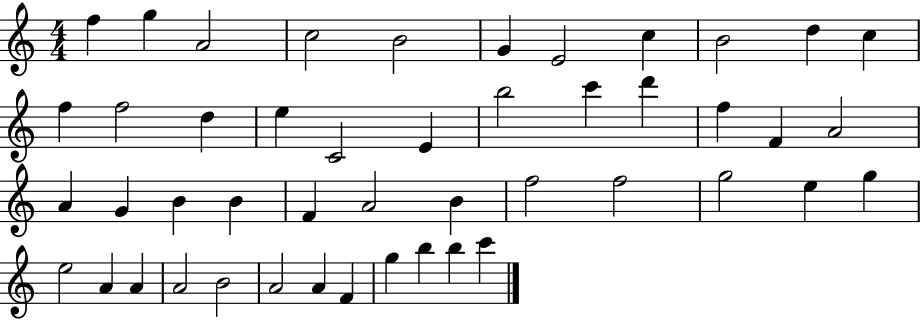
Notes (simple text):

F5/q G5/q A4/h C5/h B4/h G4/q E4/h C5/q B4/h D5/q C5/q F5/q F5/h D5/q E5/q C4/h E4/q B5/h C6/q D6/q F5/q F4/q A4/h A4/q G4/q B4/q B4/q F4/q A4/h B4/q F5/h F5/h G5/h E5/q G5/q E5/h A4/q A4/q A4/h B4/h A4/h A4/q F4/q G5/q B5/q B5/q C6/q